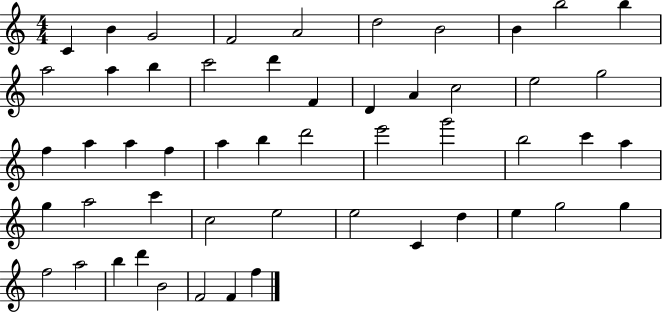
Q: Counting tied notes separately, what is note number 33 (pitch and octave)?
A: A5